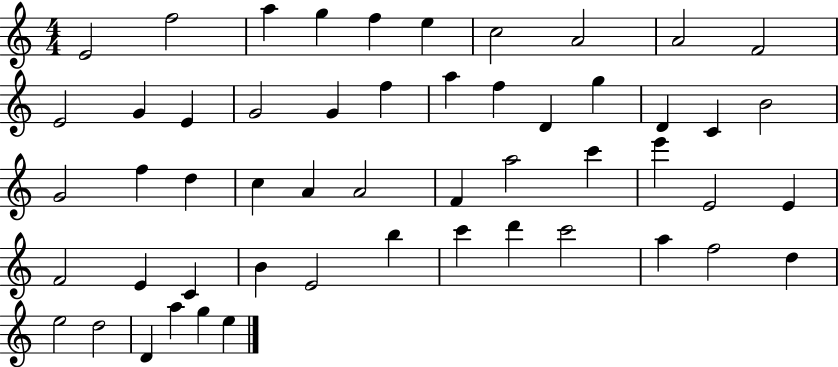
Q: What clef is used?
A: treble